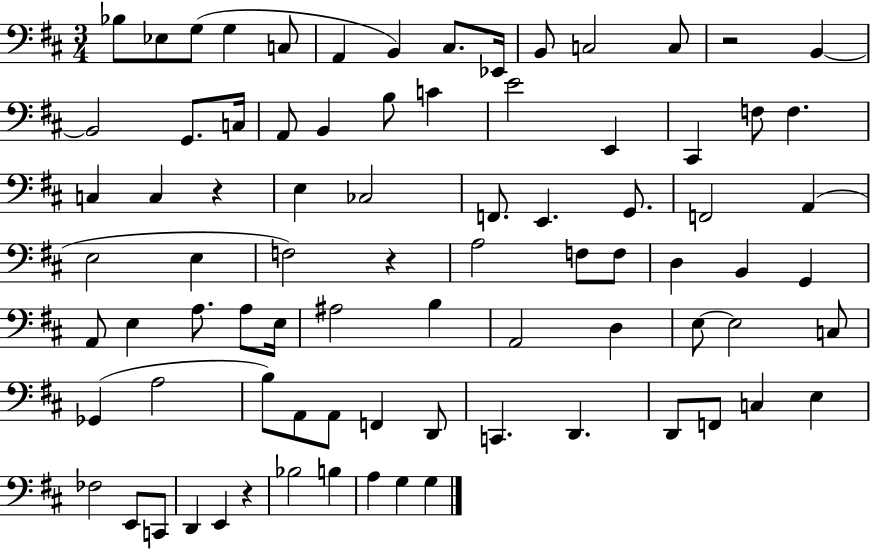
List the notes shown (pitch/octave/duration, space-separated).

Bb3/e Eb3/e G3/e G3/q C3/e A2/q B2/q C#3/e. Eb2/s B2/e C3/h C3/e R/h B2/q B2/h G2/e. C3/s A2/e B2/q B3/e C4/q E4/h E2/q C#2/q F3/e F3/q. C3/q C3/q R/q E3/q Cb3/h F2/e. E2/q. G2/e. F2/h A2/q E3/h E3/q F3/h R/q A3/h F3/e F3/e D3/q B2/q G2/q A2/e E3/q A3/e. A3/e E3/s A#3/h B3/q A2/h D3/q E3/e E3/h C3/e Gb2/q A3/h B3/e A2/e A2/e F2/q D2/e C2/q. D2/q. D2/e F2/e C3/q E3/q Fb3/h E2/e C2/e D2/q E2/q R/q Bb3/h B3/q A3/q G3/q G3/q